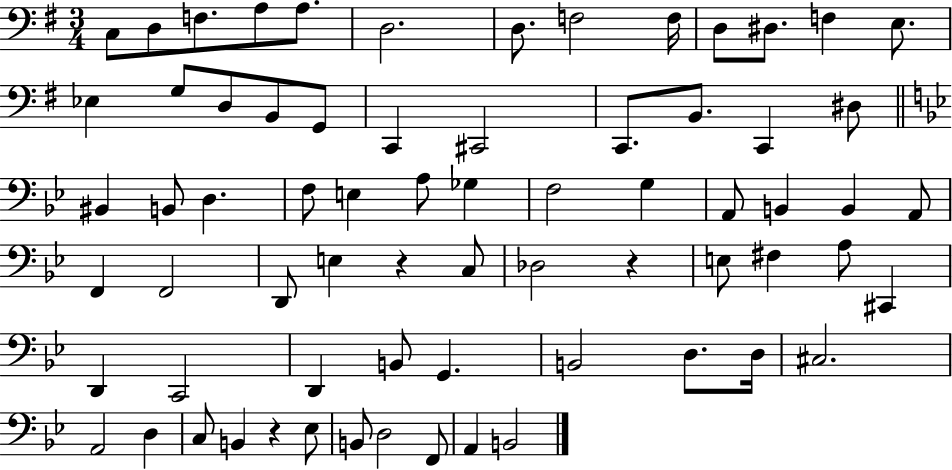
{
  \clef bass
  \numericTimeSignature
  \time 3/4
  \key g \major
  c8 d8 f8. a8 a8. | d2. | d8. f2 f16 | d8 dis8. f4 e8. | \break ees4 g8 d8 b,8 g,8 | c,4 cis,2 | c,8. b,8. c,4 dis8 | \bar "||" \break \key bes \major bis,4 b,8 d4. | f8 e4 a8 ges4 | f2 g4 | a,8 b,4 b,4 a,8 | \break f,4 f,2 | d,8 e4 r4 c8 | des2 r4 | e8 fis4 a8 cis,4 | \break d,4 c,2 | d,4 b,8 g,4. | b,2 d8. d16 | cis2. | \break a,2 d4 | c8 b,4 r4 ees8 | b,8 d2 f,8 | a,4 b,2 | \break \bar "|."
}